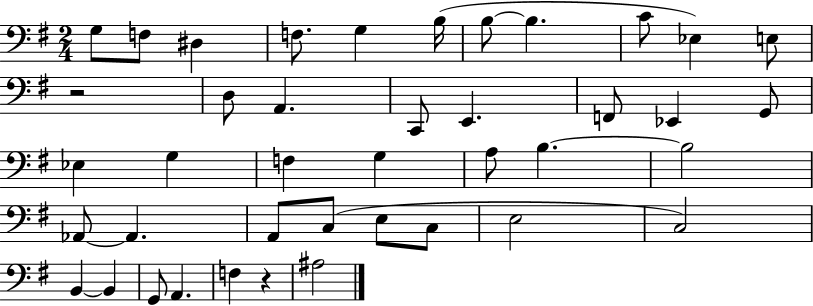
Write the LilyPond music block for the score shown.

{
  \clef bass
  \numericTimeSignature
  \time 2/4
  \key g \major
  g8 f8 dis4 | f8. g4 b16( | b8~ b4. | c'8 ees4) e8 | \break r2 | d8 a,4. | c,8 e,4. | f,8 ees,4 g,8 | \break ees4 g4 | f4 g4 | a8 b4.~ | b2 | \break aes,8~ aes,4. | a,8 c8( e8 c8 | e2 | c2) | \break b,4~ b,4 | g,8 a,4. | f4 r4 | ais2 | \break \bar "|."
}